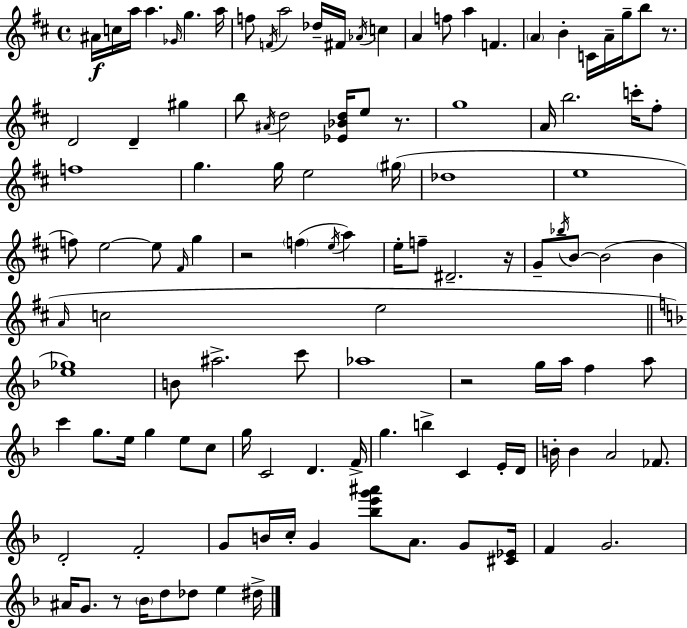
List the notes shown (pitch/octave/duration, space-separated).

A#4/s C5/s A5/s A5/q. {Gb4/s} G5/q. A5/s F5/e {F4/s} A5/h Db5/s F#4/s {Ab4/s} C5/q A4/q F5/e A5/q F4/q. A4/q B4/q C4/s A4/s G5/s B5/e R/e. D4/h D4/q G#5/q B5/e {A#4/s} D5/h [Eb4,Bb4,D5]/s E5/e R/e. G5/w A4/s B5/h. C6/s F#5/e F5/w G5/q. G5/s E5/h G#5/s Db5/w E5/w F5/e E5/h E5/e {F#4/s} G5/q R/h F5/q {E5/s} A5/q E5/s F5/e D#4/h. R/s G4/e {Bb5/s} B4/e B4/h B4/q {A4/s} C5/h E5/h [E5,Gb5]/w B4/e A#5/h. C6/e Ab5/w R/h G5/s A5/s F5/q A5/e C6/q G5/e. E5/s G5/q E5/e C5/e G5/s C4/h D4/q. F4/s G5/q. B5/q C4/q E4/s D4/s B4/s B4/q A4/h Fb4/e. D4/h F4/h G4/e B4/s C5/s G4/q [Bb5,E6,G6,A#6]/e A4/e. G4/e [C#4,Eb4]/s F4/q G4/h. A#4/s G4/e. R/e Bb4/s D5/e Db5/e E5/q D#5/s